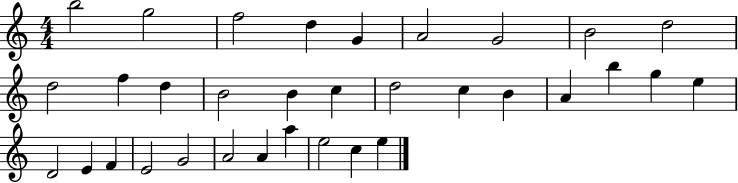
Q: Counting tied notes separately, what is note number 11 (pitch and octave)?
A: F5